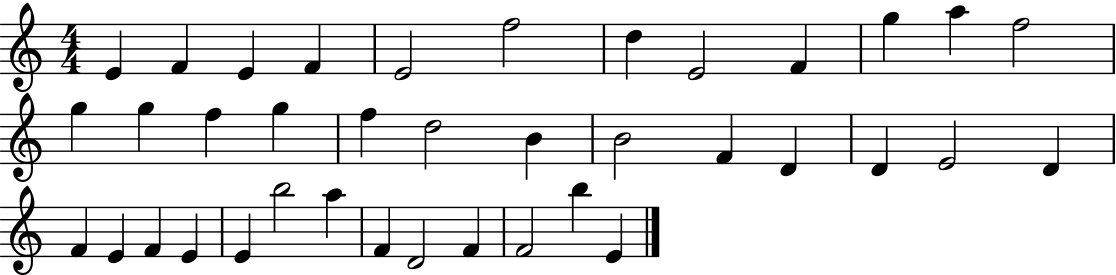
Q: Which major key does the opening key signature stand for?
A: C major